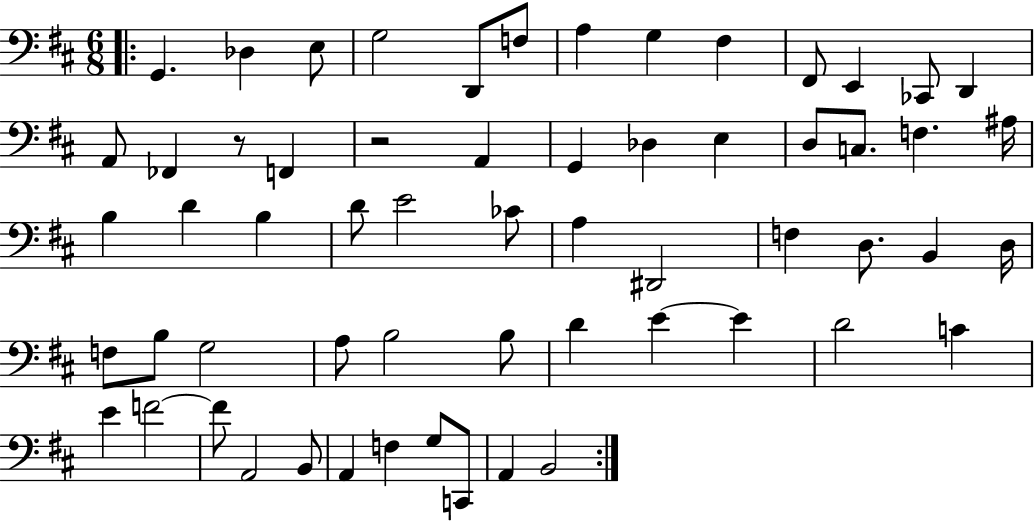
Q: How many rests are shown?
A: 2